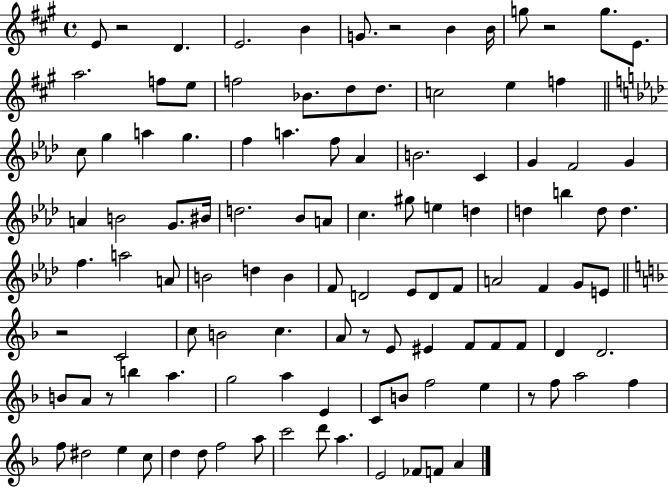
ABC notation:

X:1
T:
M:C
L:1/8
K:A
E z4 D3 | E6 B2 | =G3/2 z4 B2 B/2 | =g z4 =g3/2 E3/2 |
a6 =f e | =f4 _B3/2 d d3/2 | =c4 e2 =f2 ||
K:Ab
c g2 =a2 g3 | f2 =a3 f _A2 | =B6 C2 | G2 F4 G2 |
=A2 =B4 G3/2 ^B/2 | =d6 B =A | c3 ^g =e2 =d2 | =d2 =b2 =d =d3 |
f3 =a4 =A | =B4 =d2 =B2 | F =D4 E =D F | =A4 F2 G =E ||
K:F
z4 C4 | c =B4 c3 | A z E ^E2 F F F | D2 D6 |
=B A z =b2 a3 | g4 a2 E2 | C =B f4 e2 | z f a4 f2 |
f ^d4 e2 c | d2 d f4 a | c'4 d' a3 | E4 _F =F A2 |]